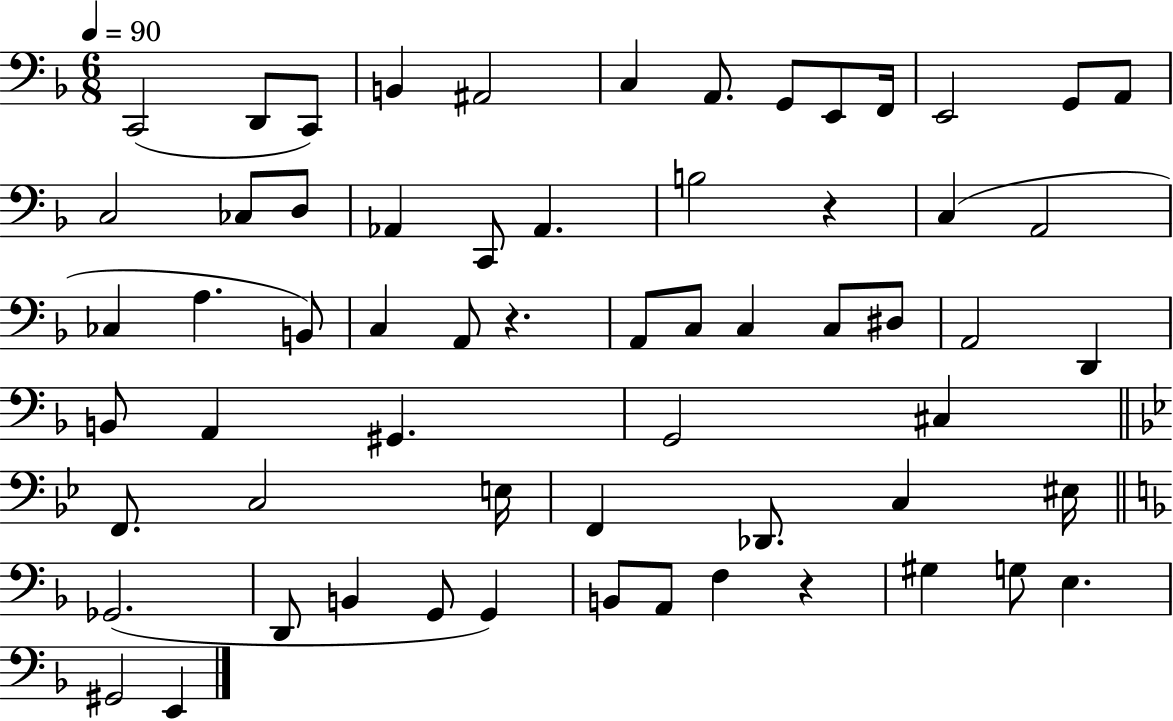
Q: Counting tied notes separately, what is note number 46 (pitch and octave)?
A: E#3